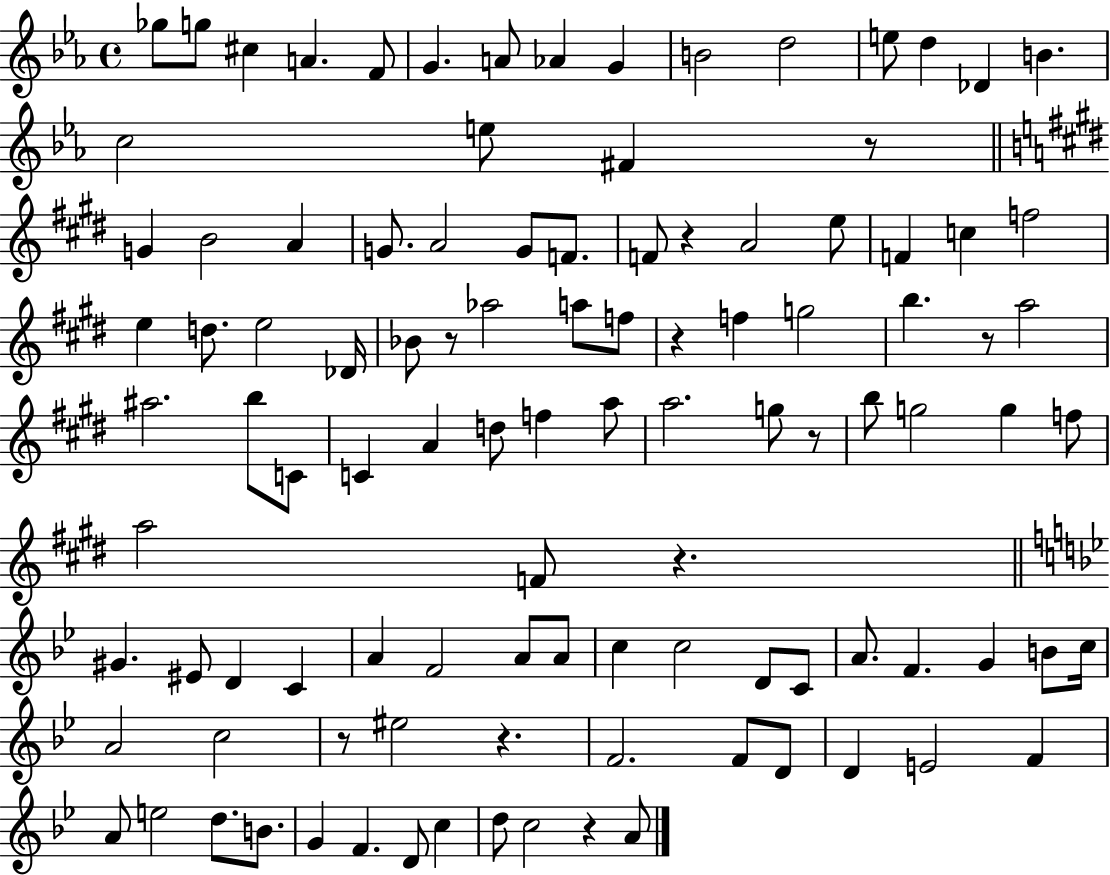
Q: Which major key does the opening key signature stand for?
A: Eb major